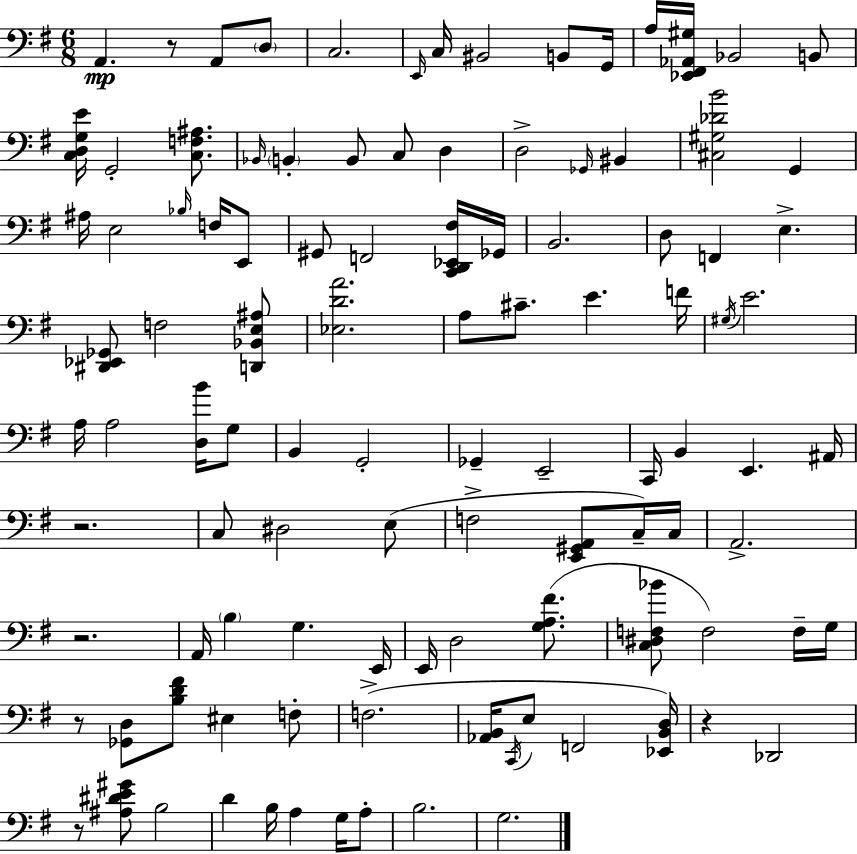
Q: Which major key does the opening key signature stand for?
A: G major